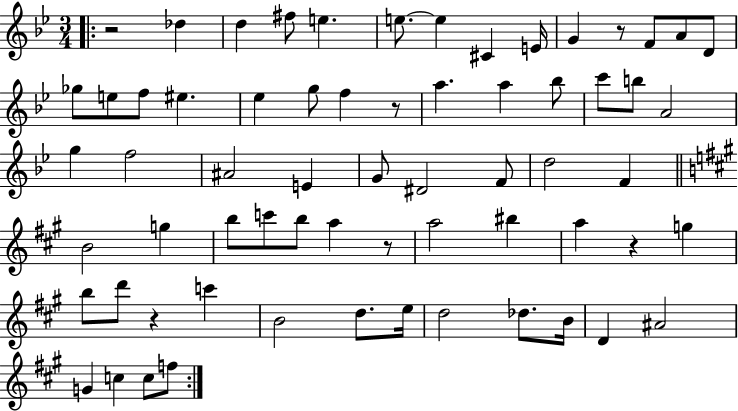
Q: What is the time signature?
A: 3/4